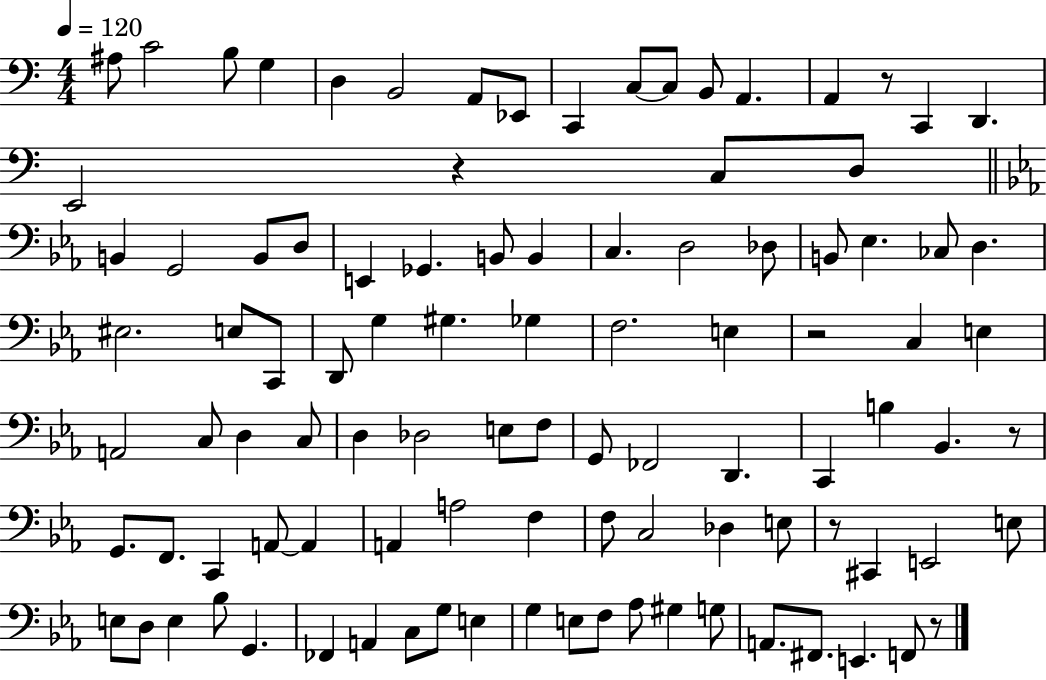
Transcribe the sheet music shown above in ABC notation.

X:1
T:
M:4/4
L:1/8
Q:1/4=120
K:C clef=bass
^A, C4 B, G,2 | D,2 B,,4 A,, _E,, | C,,2 C,- C, B,, A,,3 | A,,2 z C,,2 D,,3 |
E,,4 z2 C, D, ||
K:Eb clef=bass
=B,,2 G,,4 =B,, D, | =E,,2 _G,,3 =B,, =B,,2 | C,3 D,4 _D, | =B,, E,3 _C, D,3 |
^E,6 =E, C,, | D,, G,2 ^G,3 _G,2 | F,6 =E,2 | z4 C,2 =E,2 |
=A,,4 C, D,2 C, | D,2 _D,4 =E, F, | G,, _F,,4 D,,3 | C,,2 =B,2 _B,,3 z |
G,,3/2 F,,3/2 C,,2 =A,,- =A,,2 | =A,,2 =A,4 F,2 | F, C,4 _D,2 =E, | z ^C,,2 =E,,4 =E, |
=E, D, =E,2 B, G,,3 | _F,,2 =A,,2 C, G, =E,2 | G,2 =E, F, A, ^G,2 =G, | =A,,3/2 ^F,,3/2 =E,,3 =F,, z |]